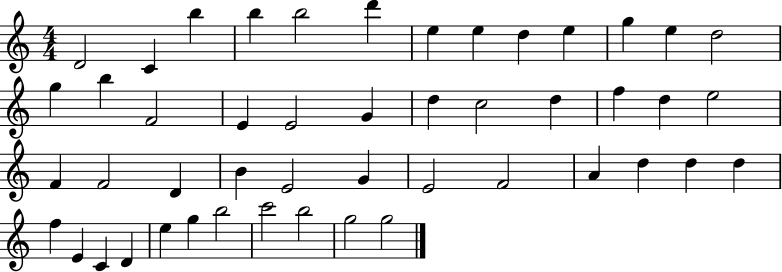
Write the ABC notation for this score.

X:1
T:
M:4/4
L:1/8
K:C
D4 C2 b2 | b2 b4 d'2 | e2 e2 d2 e2 | g2 e2 d4 |
g2 b2 F4 | E2 E4 G2 | d2 c4 d2 | f2 d2 e4 |
F2 F4 D2 | B2 E4 G2 | E4 F4 | A2 d2 d2 d2 |
f2 E2 C2 D2 | e2 g2 b4 | c'4 b4 | g4 g4 |]